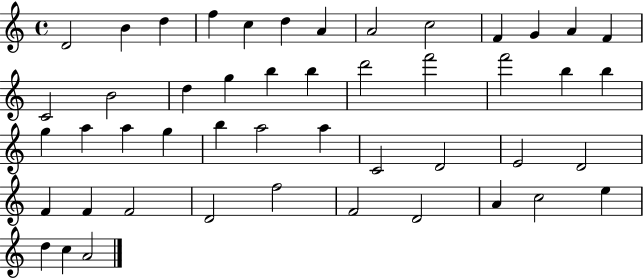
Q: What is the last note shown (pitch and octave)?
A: A4